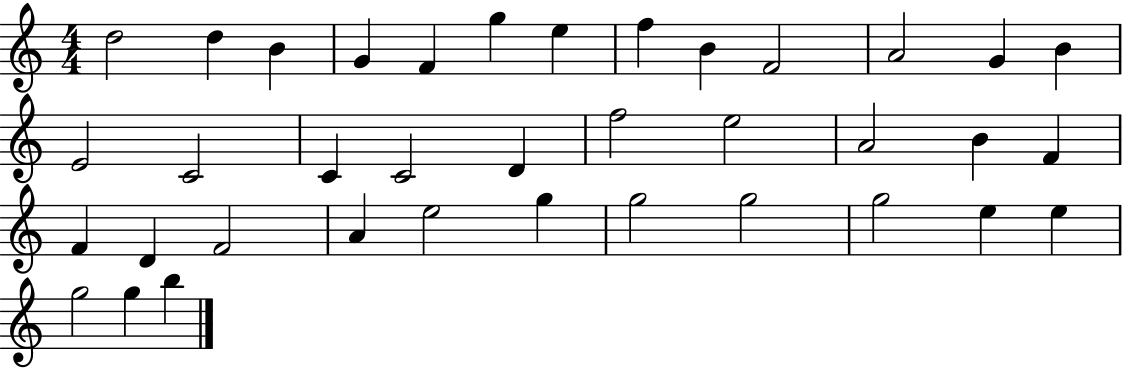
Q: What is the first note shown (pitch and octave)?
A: D5